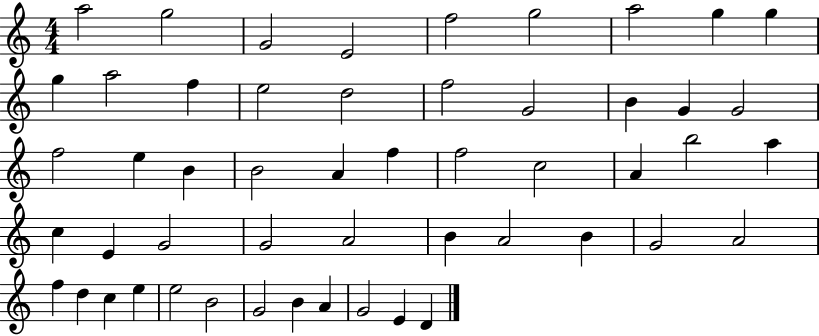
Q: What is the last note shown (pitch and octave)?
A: D4